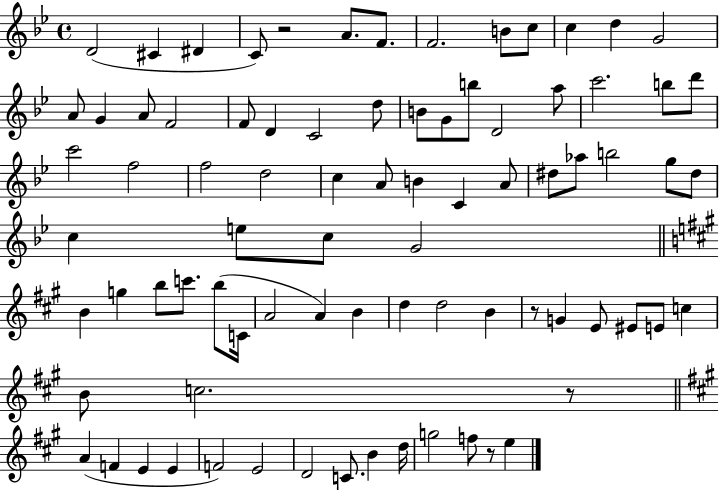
{
  \clef treble
  \time 4/4
  \defaultTimeSignature
  \key bes \major
  d'2( cis'4 dis'4 | c'8) r2 a'8. f'8. | f'2. b'8 c''8 | c''4 d''4 g'2 | \break a'8 g'4 a'8 f'2 | f'8 d'4 c'2 d''8 | b'8 g'8 b''8 d'2 a''8 | c'''2. b''8 d'''8 | \break c'''2 f''2 | f''2 d''2 | c''4 a'8 b'4 c'4 a'8 | dis''8 aes''8 b''2 g''8 dis''8 | \break c''4 e''8 c''8 g'2 | \bar "||" \break \key a \major b'4 g''4 b''8 c'''8. b''8( c'16 | a'2 a'4) b'4 | d''4 d''2 b'4 | r8 g'4 e'8 eis'8 e'8 c''4 | \break b'8 c''2. r8 | \bar "||" \break \key a \major a'4( f'4 e'4 e'4 | f'2) e'2 | d'2 c'8. b'4 d''16 | g''2 f''8 r8 e''4 | \break \bar "|."
}